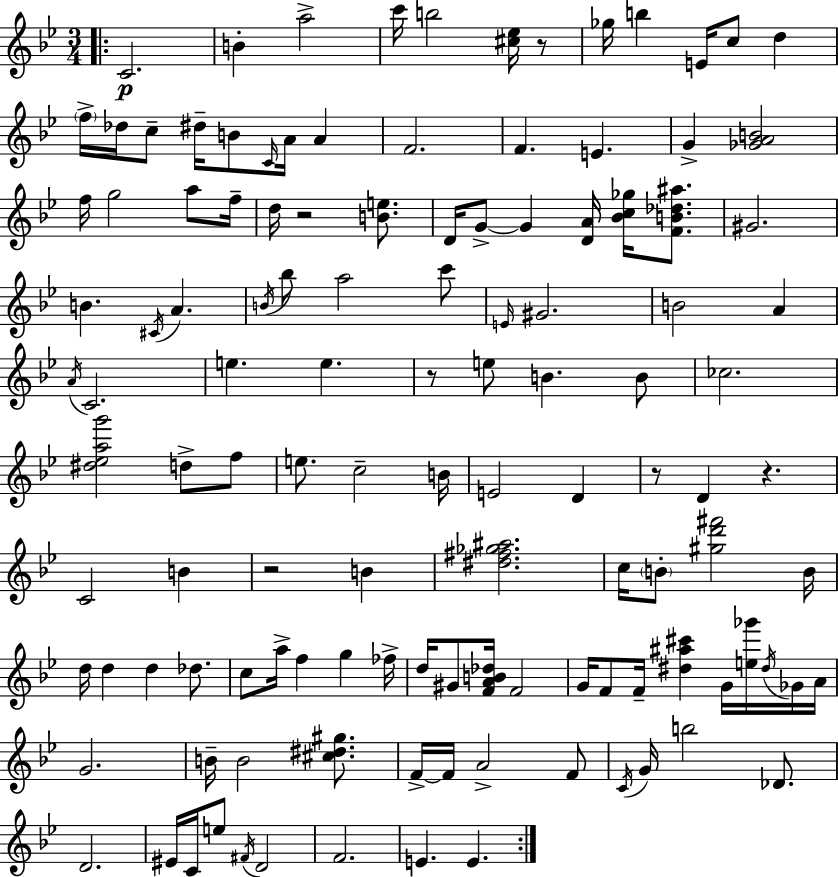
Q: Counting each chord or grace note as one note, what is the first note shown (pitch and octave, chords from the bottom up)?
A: C4